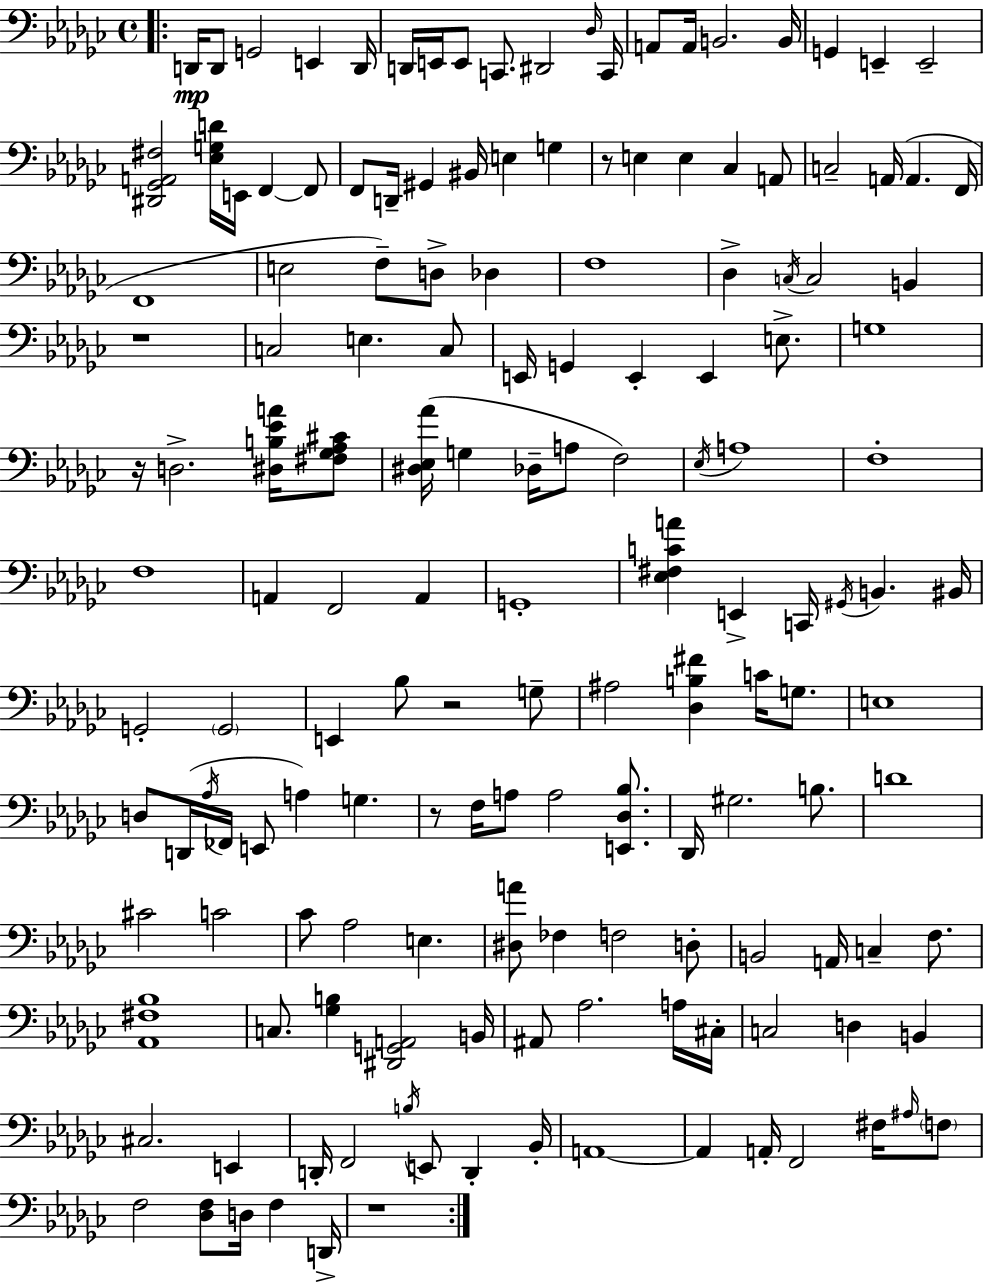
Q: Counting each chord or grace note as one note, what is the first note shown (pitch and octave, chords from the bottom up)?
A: D2